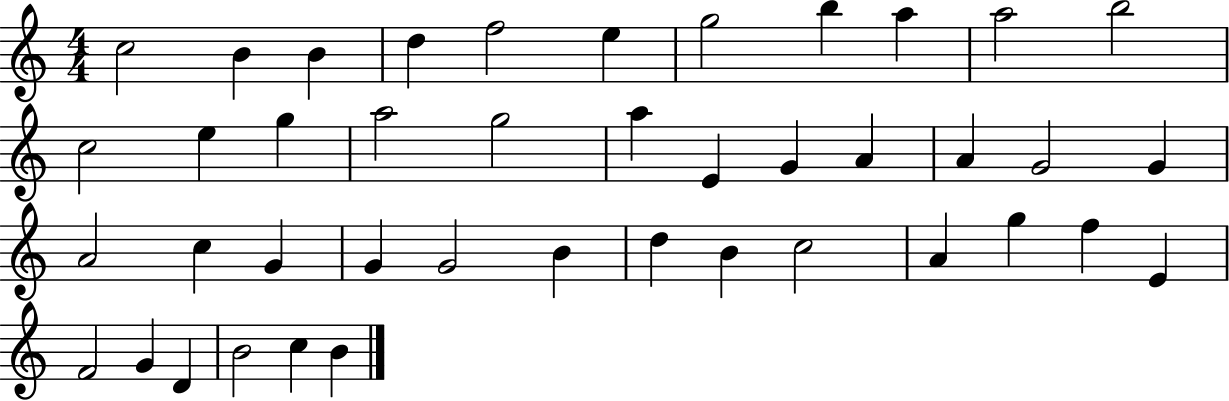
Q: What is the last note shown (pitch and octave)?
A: B4